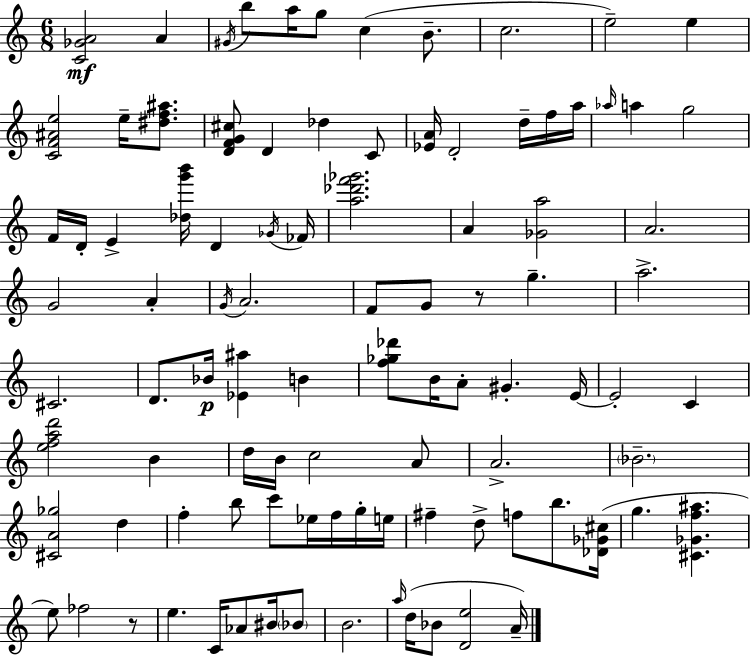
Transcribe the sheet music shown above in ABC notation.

X:1
T:
M:6/8
L:1/8
K:C
!mf![C_GA]4 A2 | {/^G/2} b a/2 =g (c2 !tenuto!B3/2 | c6 | !tenuto!e4) e2 |
[CF^Ae]4 !tenuto!e/2 [^df^a]3/2 | [DFG^c] D2 _d2 =C | [_EA]/2 .D4 !tenuto!d/2 f/2 a/2 | {_a/2} =a2 g4 |
F/2 .D/2 !accent!E2 [_dg'b']/2 =D2 {/_G/2} _F/2 | [a_d'f'_g']6 | A2 [_Ga]4 | A6 |
G4 .A2 | {/G/2} A6 | F G z !tenuto!g3 | !accent!a6 |
^C6 | D3/2 !p!_B/2 [_E^a]2 =B2 | [f_g_d'] B/2 .A .^G3 E/2- | .E4 C2 |
[efad']4 B2 | d/2 B/2 c4 A | !accent!A6 | !tenuto!_B6 |
[^CA_g]4 d2 | .f2 b c' _e/2 f/2 .g/2 =e/2 | !tenuto!^f2 !accent!d =f b3/2 ([_D_G^c]/2 | g3 [^C_Gf^a]3 |
e) _f4 z | e3 C/2 _A ^B/2 _B | B6 | {a/2} (d/2 _B [De]4 !tenuto!A/2) |]